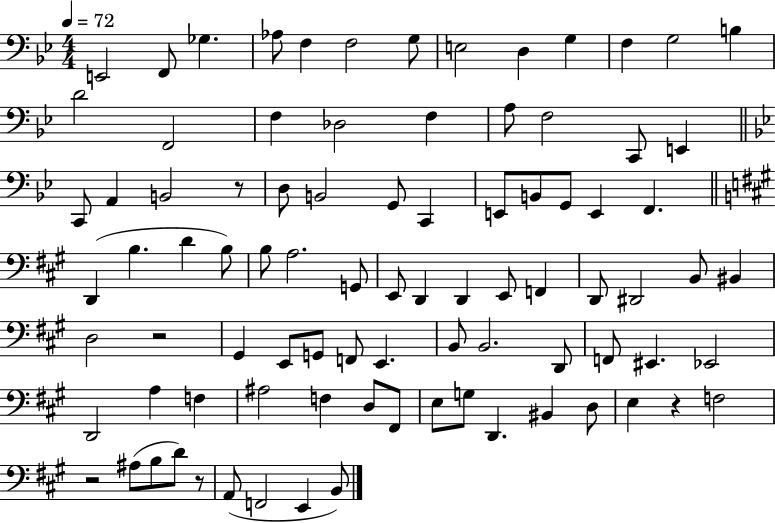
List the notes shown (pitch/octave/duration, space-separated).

E2/h F2/e Gb3/q. Ab3/e F3/q F3/h G3/e E3/h D3/q G3/q F3/q G3/h B3/q D4/h F2/h F3/q Db3/h F3/q A3/e F3/h C2/e E2/q C2/e A2/q B2/h R/e D3/e B2/h G2/e C2/q E2/e B2/e G2/e E2/q F2/q. D2/q B3/q. D4/q B3/e B3/e A3/h. G2/e E2/e D2/q D2/q E2/e F2/q D2/e D#2/h B2/e B#2/q D3/h R/h G#2/q E2/e G2/e F2/e E2/q. B2/e B2/h. D2/e F2/e E#2/q. Eb2/h D2/h A3/q F3/q A#3/h F3/q D3/e F#2/e E3/e G3/e D2/q. B#2/q D3/e E3/q R/q F3/h R/h A#3/e B3/e D4/e R/e A2/e F2/h E2/q B2/e